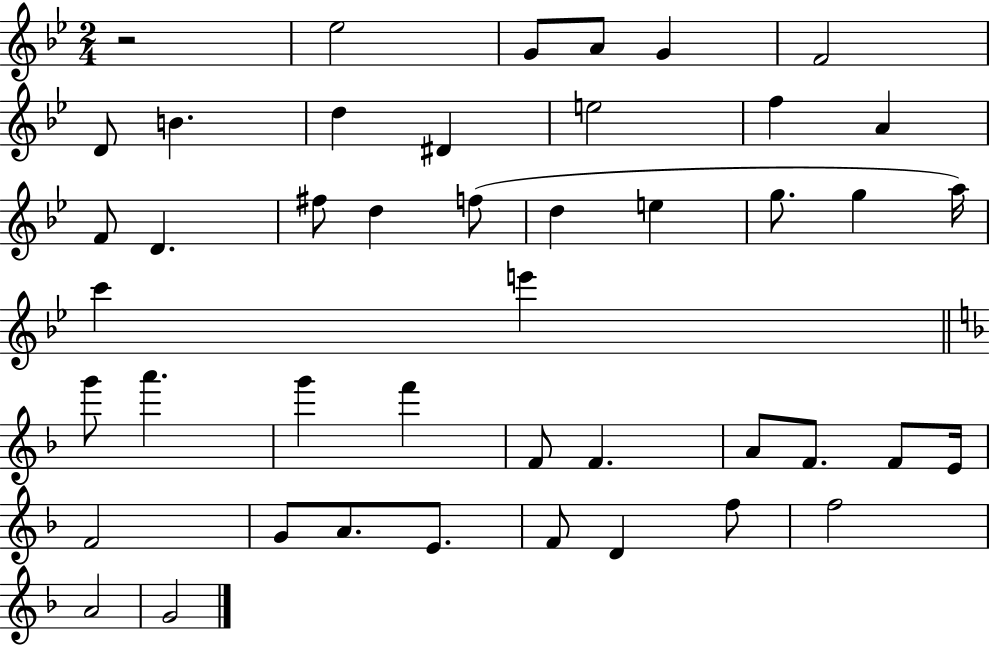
X:1
T:
M:2/4
L:1/8
K:Bb
z4 | e4 | G A G2 | F4 |
D =B3 | d2 ^D2 | =e4 | f2 A2 |
F D3 | ^f d2 (=f | d2 =e2 | g3/2 g2 a/2) |
c'2 =e'2 ||
K:F
g' a'3 | g'2 f'2 | F F3 | A F3/2 F E/2 |
F4 | G A3/2 E3/2 | F D2 f | f4 |
A4 | G4 |]